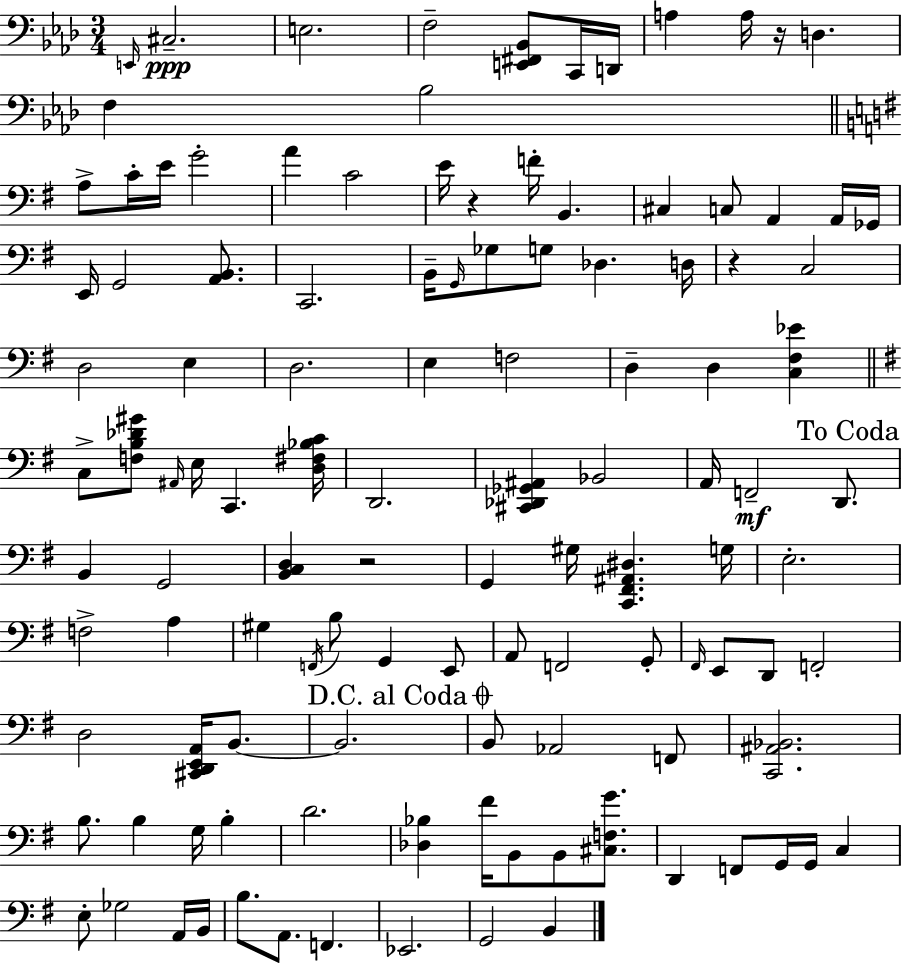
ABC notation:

X:1
T:
M:3/4
L:1/8
K:Ab clef=bass
{=E,,/2} !ppp!!tenuto!^C,6 | =E,6 | !tenuto!F,4 [=E,,^F,,B,,] C,,/2 =D,,/2 | =A,2 =A,/2 z/2 =D,3 |
F,2 B,4 ||
K:Em clef=bass
!accent!A, .C/2 E/2 .G4 | A2 C4 | E/2 z2 .=F/2 B,,3 | ^C,2 =C, A,,2 A,,/2 _G,,/2 |
E,,/2 G,,4 [A,,B,,]3/2 | C,,6 | !tenuto!B,,/2 {G,,/2} _G, =G, _D,3 =D,/2 | z2 C,4 |
D,4 E,2 | D,6 | E,2 =F,4 | !tenuto!D,2 D,2 [C,F,_E]2 ||
K:G clef=bass
!accent!C, [=F,B,_D^G] {^A,,/2} E,/2 C,,3 [=D,^F,_B,C]/2 | D,,6 | [^C,,_D,,_G,,^A,,]2 _B,,4 | A,,/2 !mf!!tenuto!=F,,4 D,,3/2 "^To Coda"|
B,,2 G,,4 | [B,,C,D,]2 z4 | G,,2 ^G,/2 [C,,F,,^A,,^D,]3 =G,/2 | .E,6 |
!accent!=F,4 A,2 | ^G,2 {/=F,,/2} B, =G,,2 E,, | A,, =F,,4 .G,, | {F,,/2} E,, D,, .=F,,4 |
D,4 [^C,,D,,E,,A,,]/2 B,,3/2- | B,,6 "^D.C. al Coda"| !coda!B,, _A,,4 =F,, | [C,,^A,,_B,,]6 |
B,3/2 B,2 G,/2 .B,2 | D6 | [_D,_B,]2 F/2 =B,, =B,, [^C,=F,G]3/2 | D,,2 =F,, G,,/2 G,,/2 C,2 |
.E, _G,4 A,,/2 B,,/2 | B,3/2 A,,3/2 =F,,3 | _E,,6 | G,,4 B,,2 |]